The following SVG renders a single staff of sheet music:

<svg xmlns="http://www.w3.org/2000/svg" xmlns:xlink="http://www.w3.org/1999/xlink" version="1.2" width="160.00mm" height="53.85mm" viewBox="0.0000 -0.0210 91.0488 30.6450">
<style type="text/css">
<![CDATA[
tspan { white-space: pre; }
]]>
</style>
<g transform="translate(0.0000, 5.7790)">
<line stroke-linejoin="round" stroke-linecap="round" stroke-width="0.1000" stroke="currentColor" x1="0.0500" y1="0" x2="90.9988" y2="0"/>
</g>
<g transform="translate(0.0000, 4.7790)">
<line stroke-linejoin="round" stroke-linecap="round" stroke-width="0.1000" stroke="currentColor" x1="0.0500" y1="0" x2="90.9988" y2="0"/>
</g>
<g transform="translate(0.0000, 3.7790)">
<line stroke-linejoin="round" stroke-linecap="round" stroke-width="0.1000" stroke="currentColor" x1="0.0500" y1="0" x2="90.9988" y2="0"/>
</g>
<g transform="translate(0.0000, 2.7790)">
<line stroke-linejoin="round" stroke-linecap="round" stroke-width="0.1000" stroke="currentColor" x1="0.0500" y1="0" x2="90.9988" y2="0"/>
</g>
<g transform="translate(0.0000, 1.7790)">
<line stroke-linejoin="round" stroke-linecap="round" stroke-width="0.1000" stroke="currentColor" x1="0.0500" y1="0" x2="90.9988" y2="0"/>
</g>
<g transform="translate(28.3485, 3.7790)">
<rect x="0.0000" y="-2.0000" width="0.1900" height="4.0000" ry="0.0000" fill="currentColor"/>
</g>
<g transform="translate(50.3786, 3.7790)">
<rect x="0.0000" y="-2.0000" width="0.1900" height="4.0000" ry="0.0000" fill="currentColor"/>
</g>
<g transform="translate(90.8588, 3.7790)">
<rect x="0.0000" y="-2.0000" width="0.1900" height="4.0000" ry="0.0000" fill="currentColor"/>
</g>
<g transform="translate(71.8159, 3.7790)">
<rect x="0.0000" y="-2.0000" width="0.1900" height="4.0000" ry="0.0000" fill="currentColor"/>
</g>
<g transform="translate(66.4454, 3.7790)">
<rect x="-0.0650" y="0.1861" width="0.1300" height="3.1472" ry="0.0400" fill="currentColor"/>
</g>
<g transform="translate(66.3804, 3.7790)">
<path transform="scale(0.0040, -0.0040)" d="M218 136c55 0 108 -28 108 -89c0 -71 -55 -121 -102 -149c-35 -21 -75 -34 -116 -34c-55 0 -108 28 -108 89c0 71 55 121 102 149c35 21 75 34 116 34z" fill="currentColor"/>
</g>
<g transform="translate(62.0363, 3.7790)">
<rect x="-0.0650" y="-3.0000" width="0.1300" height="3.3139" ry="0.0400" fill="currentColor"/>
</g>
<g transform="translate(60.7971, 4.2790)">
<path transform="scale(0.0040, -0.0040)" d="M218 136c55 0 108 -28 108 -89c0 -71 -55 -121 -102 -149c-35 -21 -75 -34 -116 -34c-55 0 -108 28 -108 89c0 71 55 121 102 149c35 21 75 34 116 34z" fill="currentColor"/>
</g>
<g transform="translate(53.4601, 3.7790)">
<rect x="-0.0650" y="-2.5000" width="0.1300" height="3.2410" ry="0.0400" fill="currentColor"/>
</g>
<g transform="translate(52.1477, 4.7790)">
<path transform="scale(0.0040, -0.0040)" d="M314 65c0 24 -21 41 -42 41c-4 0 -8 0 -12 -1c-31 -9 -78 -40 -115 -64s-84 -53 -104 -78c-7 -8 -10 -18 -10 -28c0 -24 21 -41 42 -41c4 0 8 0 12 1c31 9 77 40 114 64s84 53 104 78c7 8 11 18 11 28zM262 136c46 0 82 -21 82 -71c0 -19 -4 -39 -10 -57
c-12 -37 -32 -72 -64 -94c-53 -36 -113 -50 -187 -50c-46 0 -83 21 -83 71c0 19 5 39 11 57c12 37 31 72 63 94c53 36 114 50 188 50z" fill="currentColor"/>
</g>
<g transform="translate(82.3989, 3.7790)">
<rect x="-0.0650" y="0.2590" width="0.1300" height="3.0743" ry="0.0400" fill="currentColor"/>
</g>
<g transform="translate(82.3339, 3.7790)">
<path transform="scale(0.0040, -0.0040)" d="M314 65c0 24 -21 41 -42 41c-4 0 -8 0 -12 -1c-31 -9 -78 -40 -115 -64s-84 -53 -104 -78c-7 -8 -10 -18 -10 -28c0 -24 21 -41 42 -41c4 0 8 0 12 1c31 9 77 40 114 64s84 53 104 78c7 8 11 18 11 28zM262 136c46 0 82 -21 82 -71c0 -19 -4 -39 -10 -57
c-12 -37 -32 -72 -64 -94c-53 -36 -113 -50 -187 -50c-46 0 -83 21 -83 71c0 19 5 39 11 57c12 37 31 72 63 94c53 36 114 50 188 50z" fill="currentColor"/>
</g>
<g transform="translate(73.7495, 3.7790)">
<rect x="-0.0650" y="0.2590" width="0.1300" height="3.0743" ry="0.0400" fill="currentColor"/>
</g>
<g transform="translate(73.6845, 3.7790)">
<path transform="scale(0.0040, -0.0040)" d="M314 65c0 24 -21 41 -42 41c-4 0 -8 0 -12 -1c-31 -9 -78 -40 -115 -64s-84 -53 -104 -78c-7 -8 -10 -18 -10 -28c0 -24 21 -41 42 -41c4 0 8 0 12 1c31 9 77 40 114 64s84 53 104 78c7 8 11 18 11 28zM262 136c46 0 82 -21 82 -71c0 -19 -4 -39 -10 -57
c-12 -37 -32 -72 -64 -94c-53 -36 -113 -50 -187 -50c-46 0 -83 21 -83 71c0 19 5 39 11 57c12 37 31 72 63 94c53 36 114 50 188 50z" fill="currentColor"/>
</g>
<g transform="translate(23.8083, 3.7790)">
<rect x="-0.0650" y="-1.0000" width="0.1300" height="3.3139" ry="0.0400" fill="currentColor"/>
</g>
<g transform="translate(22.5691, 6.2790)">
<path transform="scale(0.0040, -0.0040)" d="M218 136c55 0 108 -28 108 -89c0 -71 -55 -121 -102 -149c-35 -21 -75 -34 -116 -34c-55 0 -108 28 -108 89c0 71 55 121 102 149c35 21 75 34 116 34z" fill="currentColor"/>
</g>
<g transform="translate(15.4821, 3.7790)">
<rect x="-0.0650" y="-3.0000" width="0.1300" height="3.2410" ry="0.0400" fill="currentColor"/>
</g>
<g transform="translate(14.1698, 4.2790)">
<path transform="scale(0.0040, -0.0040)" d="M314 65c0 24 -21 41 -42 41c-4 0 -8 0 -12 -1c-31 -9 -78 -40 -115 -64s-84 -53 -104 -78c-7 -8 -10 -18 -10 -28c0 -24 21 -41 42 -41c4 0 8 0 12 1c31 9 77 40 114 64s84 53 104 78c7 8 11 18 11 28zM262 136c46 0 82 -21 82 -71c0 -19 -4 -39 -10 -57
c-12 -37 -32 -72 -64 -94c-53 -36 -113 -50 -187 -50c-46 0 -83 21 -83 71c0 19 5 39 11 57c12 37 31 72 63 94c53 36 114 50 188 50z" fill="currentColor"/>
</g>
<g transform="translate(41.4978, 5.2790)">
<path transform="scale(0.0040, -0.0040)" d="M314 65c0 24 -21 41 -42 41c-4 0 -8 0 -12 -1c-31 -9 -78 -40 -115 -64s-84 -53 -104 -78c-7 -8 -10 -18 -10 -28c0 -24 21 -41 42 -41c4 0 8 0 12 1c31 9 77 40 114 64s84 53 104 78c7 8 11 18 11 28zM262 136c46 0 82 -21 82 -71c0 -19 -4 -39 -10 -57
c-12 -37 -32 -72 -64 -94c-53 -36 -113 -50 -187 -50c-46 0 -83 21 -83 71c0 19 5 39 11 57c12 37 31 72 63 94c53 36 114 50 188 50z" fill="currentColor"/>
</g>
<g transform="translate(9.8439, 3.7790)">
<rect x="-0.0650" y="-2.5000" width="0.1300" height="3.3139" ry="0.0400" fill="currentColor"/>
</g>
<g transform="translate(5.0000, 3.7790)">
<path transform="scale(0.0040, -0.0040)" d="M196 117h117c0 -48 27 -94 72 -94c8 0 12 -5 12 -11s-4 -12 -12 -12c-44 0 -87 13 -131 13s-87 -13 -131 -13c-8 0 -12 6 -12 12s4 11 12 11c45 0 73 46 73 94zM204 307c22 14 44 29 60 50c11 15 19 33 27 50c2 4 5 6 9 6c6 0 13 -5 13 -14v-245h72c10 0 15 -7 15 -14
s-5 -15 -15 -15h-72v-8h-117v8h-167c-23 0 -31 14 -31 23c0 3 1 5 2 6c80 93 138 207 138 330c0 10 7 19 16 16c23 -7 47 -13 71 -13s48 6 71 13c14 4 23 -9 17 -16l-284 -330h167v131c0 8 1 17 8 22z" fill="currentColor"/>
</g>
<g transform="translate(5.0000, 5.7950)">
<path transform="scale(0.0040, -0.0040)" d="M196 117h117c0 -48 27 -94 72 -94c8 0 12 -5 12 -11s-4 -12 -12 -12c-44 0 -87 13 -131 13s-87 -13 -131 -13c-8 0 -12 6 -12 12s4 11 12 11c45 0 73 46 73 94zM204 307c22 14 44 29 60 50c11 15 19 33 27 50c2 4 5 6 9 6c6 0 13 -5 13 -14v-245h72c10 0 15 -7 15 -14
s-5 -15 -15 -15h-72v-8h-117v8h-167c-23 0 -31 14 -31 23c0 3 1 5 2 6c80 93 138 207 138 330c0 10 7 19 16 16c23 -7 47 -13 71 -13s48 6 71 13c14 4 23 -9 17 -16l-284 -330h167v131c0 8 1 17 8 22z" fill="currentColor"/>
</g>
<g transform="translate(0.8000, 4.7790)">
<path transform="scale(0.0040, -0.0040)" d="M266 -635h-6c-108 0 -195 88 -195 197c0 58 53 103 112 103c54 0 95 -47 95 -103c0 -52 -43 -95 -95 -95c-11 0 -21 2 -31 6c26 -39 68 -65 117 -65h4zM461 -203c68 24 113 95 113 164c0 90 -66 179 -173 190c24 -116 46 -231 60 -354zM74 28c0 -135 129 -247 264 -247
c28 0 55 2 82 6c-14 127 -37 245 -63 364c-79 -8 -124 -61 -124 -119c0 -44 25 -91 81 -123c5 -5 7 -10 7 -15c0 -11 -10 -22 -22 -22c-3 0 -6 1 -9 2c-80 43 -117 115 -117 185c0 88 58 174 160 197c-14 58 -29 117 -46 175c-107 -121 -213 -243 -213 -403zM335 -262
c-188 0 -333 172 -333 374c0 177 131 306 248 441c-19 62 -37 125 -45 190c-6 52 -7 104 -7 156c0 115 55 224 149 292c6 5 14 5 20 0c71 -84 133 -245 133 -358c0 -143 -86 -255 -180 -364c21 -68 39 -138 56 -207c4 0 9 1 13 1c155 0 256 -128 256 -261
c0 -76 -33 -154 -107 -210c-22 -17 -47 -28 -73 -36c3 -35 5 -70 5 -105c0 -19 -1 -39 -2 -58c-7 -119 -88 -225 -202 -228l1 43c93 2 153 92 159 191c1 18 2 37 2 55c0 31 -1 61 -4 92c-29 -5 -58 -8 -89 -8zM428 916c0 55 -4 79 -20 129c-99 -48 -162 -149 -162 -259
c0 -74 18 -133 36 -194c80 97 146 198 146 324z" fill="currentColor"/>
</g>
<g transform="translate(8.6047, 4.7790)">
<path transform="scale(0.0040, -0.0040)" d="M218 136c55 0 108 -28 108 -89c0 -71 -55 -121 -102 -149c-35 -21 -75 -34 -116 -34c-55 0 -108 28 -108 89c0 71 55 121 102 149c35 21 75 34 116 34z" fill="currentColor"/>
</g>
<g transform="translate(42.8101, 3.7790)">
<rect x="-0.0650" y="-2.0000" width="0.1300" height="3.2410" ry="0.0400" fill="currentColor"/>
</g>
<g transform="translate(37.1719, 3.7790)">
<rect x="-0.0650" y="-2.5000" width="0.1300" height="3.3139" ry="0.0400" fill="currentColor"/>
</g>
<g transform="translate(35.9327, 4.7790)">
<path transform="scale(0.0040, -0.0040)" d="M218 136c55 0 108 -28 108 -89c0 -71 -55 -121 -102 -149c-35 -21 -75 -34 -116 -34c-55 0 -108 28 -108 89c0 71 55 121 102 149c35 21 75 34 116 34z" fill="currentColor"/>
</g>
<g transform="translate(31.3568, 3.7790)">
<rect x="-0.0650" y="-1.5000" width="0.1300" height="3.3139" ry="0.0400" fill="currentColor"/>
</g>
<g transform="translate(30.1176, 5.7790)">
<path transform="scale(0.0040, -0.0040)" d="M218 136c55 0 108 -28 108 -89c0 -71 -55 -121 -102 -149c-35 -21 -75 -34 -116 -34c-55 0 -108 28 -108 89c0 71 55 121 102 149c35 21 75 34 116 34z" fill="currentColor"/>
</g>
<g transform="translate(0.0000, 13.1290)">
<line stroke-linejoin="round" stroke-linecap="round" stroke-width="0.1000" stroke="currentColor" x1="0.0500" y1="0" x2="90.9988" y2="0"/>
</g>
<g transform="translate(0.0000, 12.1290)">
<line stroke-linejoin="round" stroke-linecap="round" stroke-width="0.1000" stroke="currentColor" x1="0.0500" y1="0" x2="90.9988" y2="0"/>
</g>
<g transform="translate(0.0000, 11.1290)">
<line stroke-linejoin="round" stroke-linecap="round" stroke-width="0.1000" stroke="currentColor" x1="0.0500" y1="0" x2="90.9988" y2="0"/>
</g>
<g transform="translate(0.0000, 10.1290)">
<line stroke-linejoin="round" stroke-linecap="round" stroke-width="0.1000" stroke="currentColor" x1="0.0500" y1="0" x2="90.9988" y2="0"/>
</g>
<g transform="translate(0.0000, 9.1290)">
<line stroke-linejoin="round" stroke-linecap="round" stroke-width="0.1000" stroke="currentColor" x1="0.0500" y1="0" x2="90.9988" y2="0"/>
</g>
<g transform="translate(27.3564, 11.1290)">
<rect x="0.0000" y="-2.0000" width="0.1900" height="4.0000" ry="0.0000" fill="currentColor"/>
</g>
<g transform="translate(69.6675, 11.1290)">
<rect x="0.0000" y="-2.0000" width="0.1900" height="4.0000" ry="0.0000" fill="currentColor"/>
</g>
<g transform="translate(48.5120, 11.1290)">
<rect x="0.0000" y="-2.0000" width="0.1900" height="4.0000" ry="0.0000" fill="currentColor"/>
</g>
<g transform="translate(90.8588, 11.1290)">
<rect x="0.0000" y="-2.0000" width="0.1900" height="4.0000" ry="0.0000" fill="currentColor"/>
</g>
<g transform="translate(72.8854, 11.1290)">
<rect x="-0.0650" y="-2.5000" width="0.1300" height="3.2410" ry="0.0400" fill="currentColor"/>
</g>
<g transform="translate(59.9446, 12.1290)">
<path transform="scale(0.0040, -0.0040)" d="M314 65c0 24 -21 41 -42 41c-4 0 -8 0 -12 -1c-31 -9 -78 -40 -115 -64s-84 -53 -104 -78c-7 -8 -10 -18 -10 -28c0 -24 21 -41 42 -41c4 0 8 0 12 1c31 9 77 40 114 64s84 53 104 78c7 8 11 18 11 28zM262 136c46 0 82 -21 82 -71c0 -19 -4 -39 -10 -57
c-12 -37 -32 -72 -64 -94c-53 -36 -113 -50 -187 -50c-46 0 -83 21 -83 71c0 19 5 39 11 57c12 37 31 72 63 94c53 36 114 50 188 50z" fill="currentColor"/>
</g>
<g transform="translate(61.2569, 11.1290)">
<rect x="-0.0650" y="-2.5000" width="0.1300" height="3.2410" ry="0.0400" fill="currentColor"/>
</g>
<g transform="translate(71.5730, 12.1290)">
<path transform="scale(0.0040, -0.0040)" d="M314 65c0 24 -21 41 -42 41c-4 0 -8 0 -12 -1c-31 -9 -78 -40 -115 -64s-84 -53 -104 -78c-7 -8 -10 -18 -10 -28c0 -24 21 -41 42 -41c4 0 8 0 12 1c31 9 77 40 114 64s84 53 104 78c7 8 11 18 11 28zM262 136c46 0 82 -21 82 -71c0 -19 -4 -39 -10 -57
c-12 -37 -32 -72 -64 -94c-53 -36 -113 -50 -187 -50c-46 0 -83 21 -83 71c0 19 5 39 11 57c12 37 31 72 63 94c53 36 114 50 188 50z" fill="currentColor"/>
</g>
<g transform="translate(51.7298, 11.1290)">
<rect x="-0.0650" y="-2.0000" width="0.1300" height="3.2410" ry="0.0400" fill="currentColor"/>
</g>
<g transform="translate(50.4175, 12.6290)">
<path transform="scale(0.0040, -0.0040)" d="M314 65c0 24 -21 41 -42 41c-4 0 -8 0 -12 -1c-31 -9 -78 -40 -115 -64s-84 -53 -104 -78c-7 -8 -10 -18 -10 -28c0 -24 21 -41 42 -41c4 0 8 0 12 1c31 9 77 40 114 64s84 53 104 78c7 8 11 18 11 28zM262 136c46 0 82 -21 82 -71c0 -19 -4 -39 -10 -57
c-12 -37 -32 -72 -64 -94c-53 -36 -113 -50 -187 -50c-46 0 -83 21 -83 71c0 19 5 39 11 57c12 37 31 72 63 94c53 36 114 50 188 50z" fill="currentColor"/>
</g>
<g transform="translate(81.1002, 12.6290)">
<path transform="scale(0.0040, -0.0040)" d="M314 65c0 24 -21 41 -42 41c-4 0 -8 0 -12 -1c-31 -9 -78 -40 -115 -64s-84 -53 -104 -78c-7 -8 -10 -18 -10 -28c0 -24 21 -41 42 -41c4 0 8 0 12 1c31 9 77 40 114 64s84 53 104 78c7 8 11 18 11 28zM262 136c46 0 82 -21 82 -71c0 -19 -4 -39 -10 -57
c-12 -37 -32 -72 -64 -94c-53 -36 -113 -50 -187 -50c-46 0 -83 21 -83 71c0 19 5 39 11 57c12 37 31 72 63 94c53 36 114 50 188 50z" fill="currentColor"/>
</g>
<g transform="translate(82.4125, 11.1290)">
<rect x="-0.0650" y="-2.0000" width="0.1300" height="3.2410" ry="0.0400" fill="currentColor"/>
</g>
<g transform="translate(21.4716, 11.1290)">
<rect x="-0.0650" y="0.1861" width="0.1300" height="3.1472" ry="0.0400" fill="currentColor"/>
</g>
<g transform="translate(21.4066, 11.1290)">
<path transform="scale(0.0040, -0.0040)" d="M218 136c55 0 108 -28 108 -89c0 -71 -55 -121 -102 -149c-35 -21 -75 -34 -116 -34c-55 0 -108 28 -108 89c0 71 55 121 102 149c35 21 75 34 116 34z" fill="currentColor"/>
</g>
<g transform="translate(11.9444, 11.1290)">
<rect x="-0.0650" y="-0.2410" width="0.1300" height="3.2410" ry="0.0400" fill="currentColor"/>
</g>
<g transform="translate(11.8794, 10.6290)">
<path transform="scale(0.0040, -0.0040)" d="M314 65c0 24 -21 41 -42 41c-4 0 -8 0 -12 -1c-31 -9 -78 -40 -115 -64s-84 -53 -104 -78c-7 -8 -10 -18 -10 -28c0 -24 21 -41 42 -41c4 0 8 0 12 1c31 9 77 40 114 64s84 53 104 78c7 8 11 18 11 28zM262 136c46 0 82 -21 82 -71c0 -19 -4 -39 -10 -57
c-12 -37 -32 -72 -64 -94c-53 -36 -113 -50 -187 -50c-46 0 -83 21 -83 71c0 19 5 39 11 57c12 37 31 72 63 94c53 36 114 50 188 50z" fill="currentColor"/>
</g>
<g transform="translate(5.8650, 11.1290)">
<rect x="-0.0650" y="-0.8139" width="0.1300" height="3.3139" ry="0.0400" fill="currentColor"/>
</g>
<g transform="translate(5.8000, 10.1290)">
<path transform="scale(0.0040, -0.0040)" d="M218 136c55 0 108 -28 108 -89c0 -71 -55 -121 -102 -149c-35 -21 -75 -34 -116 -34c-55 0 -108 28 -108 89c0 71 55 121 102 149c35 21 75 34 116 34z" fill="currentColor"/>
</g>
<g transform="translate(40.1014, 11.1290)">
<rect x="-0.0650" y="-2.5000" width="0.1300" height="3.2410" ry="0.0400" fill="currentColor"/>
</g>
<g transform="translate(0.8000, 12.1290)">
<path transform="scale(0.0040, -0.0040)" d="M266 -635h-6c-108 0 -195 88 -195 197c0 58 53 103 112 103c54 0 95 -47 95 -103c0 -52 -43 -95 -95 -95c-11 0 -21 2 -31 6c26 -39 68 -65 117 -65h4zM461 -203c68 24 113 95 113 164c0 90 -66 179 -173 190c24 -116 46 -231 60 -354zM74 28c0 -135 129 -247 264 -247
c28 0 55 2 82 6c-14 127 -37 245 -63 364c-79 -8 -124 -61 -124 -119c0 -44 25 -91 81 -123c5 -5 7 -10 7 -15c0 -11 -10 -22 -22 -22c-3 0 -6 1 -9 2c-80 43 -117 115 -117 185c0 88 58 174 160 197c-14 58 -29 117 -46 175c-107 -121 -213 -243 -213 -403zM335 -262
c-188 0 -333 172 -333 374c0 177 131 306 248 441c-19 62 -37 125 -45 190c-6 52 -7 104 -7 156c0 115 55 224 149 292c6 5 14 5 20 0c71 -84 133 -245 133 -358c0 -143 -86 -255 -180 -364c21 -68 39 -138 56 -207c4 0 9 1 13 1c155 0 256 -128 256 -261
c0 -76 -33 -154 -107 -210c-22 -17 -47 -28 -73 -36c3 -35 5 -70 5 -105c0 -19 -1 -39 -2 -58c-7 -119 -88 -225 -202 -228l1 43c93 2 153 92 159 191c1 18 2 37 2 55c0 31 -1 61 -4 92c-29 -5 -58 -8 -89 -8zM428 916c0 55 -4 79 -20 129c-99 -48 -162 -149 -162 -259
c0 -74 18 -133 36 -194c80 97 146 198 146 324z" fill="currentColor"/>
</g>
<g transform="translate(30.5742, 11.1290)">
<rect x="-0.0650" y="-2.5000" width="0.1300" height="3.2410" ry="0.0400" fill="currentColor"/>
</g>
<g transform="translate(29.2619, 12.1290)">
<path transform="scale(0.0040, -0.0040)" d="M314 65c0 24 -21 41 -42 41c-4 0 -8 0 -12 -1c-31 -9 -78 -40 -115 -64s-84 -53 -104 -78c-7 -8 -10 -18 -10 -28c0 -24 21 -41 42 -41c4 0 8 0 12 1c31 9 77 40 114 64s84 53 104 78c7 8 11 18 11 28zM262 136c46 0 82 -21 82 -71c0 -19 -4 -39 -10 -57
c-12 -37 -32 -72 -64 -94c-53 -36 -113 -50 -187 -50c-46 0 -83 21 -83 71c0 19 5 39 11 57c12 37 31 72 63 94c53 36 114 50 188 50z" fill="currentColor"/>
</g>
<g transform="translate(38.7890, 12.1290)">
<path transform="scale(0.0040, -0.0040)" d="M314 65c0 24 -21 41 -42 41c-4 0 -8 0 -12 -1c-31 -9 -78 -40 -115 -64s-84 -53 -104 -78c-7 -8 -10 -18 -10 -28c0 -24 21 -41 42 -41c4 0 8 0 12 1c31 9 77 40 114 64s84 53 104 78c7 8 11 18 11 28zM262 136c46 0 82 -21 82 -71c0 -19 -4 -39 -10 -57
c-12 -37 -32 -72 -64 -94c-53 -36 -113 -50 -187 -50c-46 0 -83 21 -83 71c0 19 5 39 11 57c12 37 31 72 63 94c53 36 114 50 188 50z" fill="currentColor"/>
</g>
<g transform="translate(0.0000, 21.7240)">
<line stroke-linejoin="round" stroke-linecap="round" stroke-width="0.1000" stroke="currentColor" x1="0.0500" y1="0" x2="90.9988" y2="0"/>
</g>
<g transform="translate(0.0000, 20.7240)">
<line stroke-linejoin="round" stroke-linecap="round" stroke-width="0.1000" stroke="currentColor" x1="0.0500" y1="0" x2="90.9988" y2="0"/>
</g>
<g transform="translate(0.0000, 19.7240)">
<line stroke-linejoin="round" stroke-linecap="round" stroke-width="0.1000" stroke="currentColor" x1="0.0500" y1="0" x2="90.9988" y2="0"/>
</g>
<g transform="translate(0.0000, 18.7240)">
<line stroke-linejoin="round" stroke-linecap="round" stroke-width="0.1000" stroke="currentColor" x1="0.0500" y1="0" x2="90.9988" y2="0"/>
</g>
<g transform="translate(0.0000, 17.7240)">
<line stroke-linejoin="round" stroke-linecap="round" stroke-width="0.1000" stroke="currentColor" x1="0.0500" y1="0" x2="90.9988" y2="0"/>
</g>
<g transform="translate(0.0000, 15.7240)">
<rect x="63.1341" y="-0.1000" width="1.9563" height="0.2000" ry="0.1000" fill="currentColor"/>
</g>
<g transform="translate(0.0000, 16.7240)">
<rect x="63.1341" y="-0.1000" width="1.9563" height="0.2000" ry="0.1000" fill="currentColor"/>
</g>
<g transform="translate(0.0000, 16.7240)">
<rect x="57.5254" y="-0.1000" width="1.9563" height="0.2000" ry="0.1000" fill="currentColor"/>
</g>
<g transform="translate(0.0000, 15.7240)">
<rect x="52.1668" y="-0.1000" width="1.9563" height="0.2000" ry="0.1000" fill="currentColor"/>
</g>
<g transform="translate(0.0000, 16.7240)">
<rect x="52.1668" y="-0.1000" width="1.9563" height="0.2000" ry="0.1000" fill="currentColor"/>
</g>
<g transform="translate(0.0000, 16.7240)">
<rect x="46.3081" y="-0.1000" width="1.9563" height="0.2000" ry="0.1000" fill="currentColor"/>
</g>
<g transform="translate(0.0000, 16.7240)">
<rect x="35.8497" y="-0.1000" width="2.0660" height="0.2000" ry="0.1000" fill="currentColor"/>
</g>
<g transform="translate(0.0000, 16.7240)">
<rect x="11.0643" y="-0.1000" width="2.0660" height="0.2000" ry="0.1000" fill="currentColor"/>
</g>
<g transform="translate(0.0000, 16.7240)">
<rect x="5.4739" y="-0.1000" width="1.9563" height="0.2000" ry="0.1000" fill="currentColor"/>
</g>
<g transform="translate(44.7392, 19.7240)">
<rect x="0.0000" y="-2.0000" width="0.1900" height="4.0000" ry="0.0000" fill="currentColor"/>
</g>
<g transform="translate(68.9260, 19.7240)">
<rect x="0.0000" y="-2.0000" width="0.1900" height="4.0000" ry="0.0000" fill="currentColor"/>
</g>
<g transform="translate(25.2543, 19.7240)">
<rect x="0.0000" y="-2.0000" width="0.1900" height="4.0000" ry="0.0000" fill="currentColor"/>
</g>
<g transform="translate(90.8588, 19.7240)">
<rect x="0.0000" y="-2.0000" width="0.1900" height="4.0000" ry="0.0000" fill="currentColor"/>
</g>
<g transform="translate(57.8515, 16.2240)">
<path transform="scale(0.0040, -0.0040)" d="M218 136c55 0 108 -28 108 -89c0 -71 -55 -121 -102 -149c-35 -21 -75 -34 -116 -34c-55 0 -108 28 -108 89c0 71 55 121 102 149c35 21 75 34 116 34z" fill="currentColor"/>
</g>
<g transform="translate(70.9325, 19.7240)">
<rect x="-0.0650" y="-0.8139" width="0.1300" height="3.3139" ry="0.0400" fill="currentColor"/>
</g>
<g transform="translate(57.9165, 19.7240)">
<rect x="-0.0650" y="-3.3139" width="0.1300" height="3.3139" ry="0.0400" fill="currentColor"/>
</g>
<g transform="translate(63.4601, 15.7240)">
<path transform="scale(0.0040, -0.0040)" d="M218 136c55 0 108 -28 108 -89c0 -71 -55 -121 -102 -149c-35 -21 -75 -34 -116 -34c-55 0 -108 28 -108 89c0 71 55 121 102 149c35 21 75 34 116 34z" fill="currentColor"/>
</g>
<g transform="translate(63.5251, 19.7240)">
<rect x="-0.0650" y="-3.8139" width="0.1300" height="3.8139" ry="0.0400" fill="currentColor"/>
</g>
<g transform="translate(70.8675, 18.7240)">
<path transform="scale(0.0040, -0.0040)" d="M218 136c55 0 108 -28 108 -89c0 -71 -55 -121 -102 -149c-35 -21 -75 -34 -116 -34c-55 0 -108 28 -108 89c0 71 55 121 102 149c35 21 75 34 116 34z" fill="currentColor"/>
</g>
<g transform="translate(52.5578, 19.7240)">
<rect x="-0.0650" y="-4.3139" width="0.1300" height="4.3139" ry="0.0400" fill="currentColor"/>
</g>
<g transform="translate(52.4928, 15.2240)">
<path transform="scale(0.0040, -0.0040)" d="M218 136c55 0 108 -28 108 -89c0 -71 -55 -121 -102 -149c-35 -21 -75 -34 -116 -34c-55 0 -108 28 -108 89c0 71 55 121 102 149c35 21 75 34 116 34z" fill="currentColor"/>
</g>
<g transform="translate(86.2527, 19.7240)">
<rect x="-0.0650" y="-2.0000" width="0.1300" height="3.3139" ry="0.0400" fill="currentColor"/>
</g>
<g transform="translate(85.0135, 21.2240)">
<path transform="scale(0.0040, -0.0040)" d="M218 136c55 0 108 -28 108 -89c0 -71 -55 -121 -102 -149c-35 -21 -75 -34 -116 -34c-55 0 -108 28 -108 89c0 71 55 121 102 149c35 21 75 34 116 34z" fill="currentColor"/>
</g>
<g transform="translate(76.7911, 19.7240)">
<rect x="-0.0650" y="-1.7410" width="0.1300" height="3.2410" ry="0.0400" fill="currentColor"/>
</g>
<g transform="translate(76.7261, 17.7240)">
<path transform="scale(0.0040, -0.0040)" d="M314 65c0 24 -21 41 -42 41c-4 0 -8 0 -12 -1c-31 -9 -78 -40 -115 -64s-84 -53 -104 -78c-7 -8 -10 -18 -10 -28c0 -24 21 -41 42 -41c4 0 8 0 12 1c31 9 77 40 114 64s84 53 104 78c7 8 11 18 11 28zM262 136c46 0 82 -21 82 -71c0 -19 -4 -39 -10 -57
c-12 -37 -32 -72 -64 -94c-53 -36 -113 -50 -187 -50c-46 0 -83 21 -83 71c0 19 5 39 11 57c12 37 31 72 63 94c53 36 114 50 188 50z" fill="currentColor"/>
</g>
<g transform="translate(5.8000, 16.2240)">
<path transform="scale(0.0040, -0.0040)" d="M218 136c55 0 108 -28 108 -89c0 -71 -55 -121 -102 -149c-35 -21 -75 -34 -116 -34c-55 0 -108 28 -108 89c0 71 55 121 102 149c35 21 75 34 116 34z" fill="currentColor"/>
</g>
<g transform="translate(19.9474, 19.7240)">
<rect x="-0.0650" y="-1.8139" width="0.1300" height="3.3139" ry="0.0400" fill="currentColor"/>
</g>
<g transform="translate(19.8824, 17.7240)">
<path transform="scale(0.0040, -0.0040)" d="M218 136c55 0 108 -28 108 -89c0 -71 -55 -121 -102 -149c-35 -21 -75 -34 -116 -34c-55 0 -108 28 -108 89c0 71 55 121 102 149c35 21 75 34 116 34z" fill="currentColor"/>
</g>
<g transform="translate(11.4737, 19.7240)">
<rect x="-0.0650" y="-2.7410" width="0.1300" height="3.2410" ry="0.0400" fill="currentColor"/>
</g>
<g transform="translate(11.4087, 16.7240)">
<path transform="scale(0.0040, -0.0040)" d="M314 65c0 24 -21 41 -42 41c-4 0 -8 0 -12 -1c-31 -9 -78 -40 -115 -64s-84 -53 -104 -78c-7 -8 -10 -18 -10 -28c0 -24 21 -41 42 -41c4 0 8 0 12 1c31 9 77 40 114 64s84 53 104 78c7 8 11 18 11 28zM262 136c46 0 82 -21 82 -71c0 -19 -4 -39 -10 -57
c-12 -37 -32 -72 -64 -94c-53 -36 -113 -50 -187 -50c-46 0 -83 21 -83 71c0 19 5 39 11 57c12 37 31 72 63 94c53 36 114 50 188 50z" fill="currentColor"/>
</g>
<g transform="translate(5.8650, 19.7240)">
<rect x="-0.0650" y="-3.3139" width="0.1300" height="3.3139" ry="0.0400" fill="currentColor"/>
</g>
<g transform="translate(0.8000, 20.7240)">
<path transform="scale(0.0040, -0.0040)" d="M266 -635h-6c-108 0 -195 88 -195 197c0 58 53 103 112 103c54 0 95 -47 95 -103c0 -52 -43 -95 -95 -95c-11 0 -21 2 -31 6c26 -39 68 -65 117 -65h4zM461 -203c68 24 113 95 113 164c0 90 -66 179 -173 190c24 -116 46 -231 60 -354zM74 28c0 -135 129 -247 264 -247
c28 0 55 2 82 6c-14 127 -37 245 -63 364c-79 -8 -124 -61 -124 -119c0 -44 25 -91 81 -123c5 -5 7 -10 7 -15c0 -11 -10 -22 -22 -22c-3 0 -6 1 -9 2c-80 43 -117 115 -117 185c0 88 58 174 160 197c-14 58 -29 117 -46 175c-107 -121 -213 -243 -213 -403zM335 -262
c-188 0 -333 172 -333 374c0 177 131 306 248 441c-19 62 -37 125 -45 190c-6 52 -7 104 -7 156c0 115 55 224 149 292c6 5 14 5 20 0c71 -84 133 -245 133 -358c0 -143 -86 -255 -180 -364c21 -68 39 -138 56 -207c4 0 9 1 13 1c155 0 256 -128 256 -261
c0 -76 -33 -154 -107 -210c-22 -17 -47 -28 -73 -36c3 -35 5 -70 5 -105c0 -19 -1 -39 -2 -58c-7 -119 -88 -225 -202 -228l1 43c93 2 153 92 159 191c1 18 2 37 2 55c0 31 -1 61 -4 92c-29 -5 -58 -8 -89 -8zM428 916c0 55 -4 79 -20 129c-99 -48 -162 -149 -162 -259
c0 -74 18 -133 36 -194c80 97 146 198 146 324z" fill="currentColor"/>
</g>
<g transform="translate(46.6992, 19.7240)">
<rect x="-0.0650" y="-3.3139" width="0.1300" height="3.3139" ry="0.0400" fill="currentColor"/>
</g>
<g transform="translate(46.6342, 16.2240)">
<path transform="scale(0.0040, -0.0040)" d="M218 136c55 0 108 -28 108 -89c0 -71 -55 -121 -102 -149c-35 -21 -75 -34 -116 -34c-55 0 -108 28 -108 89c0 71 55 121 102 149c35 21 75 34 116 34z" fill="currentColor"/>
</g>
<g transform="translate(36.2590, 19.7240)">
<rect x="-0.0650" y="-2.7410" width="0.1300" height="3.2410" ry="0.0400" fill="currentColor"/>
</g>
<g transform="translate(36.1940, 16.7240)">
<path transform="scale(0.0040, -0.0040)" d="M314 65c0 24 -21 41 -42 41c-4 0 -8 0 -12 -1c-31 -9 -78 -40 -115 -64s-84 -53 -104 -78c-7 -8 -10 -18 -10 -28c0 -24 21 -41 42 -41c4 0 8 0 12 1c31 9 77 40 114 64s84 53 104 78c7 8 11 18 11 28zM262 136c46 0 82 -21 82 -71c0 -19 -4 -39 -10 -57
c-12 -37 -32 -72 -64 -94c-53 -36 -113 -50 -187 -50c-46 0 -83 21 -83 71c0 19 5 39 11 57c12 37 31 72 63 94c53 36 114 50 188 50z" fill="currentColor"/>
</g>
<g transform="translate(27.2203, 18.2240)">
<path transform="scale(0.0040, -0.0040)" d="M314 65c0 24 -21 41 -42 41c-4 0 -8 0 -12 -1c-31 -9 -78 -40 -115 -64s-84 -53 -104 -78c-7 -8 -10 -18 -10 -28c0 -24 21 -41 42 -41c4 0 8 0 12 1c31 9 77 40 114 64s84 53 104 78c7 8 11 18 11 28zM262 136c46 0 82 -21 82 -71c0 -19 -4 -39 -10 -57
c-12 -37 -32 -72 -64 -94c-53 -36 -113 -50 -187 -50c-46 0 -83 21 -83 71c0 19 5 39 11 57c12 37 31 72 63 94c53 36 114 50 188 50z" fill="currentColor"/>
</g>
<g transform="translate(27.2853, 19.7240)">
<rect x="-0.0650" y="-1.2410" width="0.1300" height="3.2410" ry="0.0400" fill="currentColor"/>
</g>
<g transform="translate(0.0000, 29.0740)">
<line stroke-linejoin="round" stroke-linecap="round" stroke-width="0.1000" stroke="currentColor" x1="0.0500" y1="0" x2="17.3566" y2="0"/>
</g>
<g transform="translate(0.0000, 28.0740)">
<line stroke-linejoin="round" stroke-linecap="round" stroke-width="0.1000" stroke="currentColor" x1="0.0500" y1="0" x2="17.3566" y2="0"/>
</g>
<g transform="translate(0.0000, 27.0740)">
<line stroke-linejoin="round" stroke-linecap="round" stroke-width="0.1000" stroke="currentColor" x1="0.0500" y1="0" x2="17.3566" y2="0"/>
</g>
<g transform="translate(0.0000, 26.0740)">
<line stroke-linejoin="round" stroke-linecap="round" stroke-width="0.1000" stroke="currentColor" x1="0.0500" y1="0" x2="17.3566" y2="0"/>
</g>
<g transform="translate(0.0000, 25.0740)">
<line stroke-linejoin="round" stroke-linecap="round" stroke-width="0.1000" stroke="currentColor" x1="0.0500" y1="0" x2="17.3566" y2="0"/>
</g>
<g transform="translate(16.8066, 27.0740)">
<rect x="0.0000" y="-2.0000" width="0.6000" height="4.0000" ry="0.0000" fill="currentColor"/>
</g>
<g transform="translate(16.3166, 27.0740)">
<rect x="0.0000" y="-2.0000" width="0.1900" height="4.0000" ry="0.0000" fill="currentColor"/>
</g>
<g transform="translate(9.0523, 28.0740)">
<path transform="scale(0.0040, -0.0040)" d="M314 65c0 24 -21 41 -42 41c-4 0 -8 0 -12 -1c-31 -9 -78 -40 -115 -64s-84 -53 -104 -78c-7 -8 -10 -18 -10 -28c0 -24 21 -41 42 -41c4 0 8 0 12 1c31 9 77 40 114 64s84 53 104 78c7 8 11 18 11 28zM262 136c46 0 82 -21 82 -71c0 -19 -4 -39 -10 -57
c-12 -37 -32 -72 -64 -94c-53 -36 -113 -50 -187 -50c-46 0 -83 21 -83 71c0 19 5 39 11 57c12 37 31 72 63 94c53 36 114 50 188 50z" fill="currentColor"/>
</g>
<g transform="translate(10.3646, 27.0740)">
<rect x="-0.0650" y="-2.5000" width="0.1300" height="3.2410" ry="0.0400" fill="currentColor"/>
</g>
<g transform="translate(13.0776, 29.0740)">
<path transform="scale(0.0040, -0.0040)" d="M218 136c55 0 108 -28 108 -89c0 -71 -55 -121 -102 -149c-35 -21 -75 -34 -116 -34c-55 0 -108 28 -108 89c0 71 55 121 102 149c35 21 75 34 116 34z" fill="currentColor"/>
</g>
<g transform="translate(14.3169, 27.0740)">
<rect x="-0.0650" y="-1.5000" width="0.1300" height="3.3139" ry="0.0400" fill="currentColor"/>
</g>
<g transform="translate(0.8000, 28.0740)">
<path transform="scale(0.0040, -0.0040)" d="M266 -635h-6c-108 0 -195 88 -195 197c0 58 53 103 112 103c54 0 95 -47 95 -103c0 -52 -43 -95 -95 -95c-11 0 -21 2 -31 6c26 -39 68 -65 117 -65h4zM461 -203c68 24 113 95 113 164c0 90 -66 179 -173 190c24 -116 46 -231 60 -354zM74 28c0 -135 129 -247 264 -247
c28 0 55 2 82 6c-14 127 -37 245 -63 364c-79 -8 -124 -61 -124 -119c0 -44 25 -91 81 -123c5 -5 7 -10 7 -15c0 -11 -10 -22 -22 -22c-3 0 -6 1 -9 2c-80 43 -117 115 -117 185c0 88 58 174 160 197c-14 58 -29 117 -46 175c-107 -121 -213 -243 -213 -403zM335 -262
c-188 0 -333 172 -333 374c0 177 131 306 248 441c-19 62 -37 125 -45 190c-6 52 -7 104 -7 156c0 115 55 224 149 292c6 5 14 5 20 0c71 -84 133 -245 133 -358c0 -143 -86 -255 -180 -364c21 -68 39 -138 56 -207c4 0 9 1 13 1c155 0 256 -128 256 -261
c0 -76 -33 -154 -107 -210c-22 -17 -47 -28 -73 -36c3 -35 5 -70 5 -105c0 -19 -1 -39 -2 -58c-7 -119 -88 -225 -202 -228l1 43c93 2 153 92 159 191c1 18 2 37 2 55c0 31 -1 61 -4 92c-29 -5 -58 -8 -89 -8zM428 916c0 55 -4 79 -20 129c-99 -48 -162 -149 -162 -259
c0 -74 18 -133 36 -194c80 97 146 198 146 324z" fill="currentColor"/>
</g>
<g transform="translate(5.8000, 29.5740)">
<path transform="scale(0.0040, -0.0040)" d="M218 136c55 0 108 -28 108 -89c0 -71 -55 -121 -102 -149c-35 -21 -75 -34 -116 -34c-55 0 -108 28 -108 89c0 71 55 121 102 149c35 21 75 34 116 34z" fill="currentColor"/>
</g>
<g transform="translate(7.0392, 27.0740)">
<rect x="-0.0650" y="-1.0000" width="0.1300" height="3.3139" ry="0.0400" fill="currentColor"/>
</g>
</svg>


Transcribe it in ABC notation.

X:1
T:
M:4/4
L:1/8
K:C
G2 A4 D2 | E2 G2 F4 | G4 A2 B2 | B4 B4 |
d2 c4 B2 | G4 G4 | F4 G4 | G4 F4 |
b2 a4 f2 | e4 a4 | b2 d'2 b2 c'2 | d2 f4 F2 |
D2 G4 E2 |]